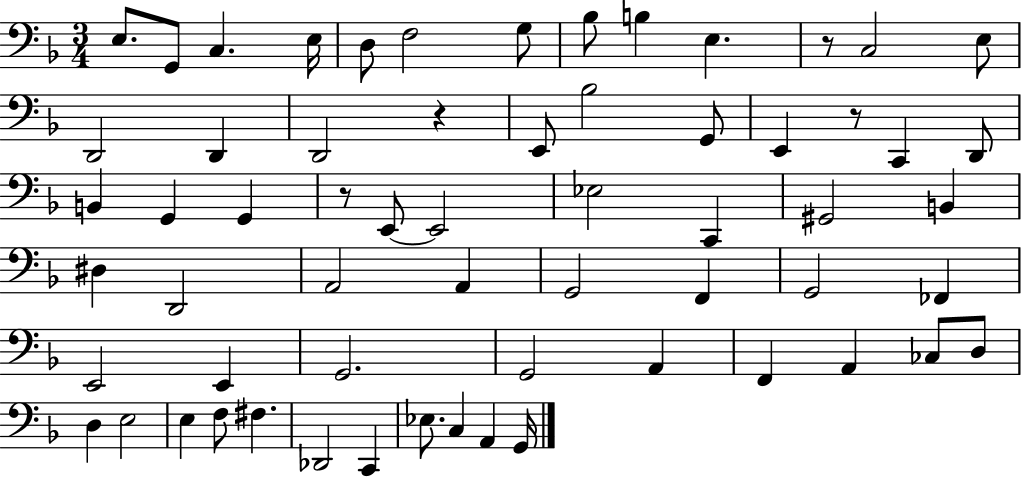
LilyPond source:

{
  \clef bass
  \numericTimeSignature
  \time 3/4
  \key f \major
  e8. g,8 c4. e16 | d8 f2 g8 | bes8 b4 e4. | r8 c2 e8 | \break d,2 d,4 | d,2 r4 | e,8 bes2 g,8 | e,4 r8 c,4 d,8 | \break b,4 g,4 g,4 | r8 e,8~ e,2 | ees2 c,4 | gis,2 b,4 | \break dis4 d,2 | a,2 a,4 | g,2 f,4 | g,2 fes,4 | \break e,2 e,4 | g,2. | g,2 a,4 | f,4 a,4 ces8 d8 | \break d4 e2 | e4 f8 fis4. | des,2 c,4 | ees8. c4 a,4 g,16 | \break \bar "|."
}